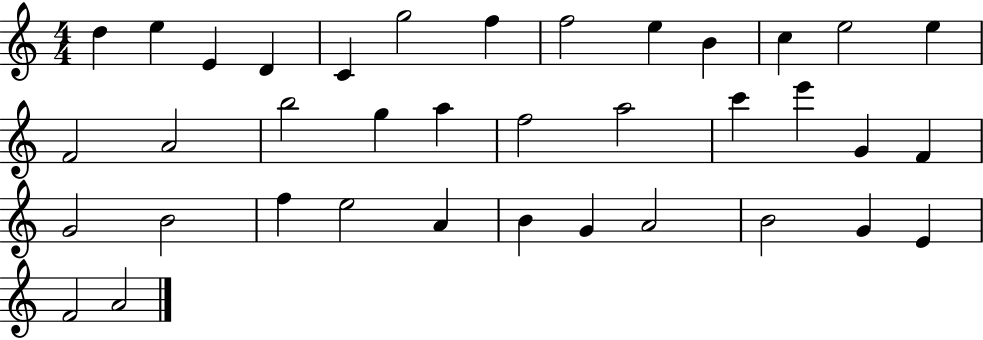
{
  \clef treble
  \numericTimeSignature
  \time 4/4
  \key c \major
  d''4 e''4 e'4 d'4 | c'4 g''2 f''4 | f''2 e''4 b'4 | c''4 e''2 e''4 | \break f'2 a'2 | b''2 g''4 a''4 | f''2 a''2 | c'''4 e'''4 g'4 f'4 | \break g'2 b'2 | f''4 e''2 a'4 | b'4 g'4 a'2 | b'2 g'4 e'4 | \break f'2 a'2 | \bar "|."
}